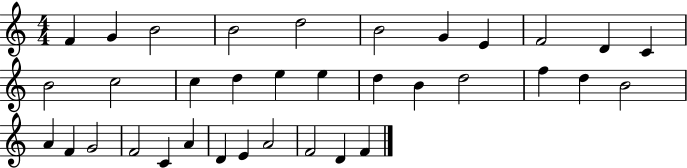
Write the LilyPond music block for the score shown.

{
  \clef treble
  \numericTimeSignature
  \time 4/4
  \key c \major
  f'4 g'4 b'2 | b'2 d''2 | b'2 g'4 e'4 | f'2 d'4 c'4 | \break b'2 c''2 | c''4 d''4 e''4 e''4 | d''4 b'4 d''2 | f''4 d''4 b'2 | \break a'4 f'4 g'2 | f'2 c'4 a'4 | d'4 e'4 a'2 | f'2 d'4 f'4 | \break \bar "|."
}